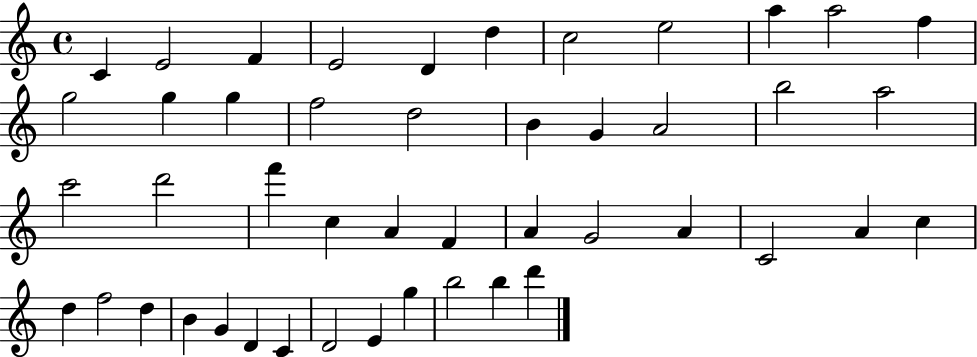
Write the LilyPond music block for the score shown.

{
  \clef treble
  \time 4/4
  \defaultTimeSignature
  \key c \major
  c'4 e'2 f'4 | e'2 d'4 d''4 | c''2 e''2 | a''4 a''2 f''4 | \break g''2 g''4 g''4 | f''2 d''2 | b'4 g'4 a'2 | b''2 a''2 | \break c'''2 d'''2 | f'''4 c''4 a'4 f'4 | a'4 g'2 a'4 | c'2 a'4 c''4 | \break d''4 f''2 d''4 | b'4 g'4 d'4 c'4 | d'2 e'4 g''4 | b''2 b''4 d'''4 | \break \bar "|."
}